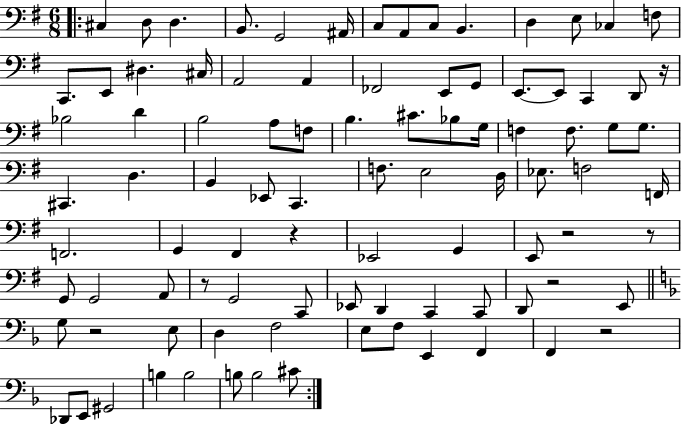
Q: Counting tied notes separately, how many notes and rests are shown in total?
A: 93